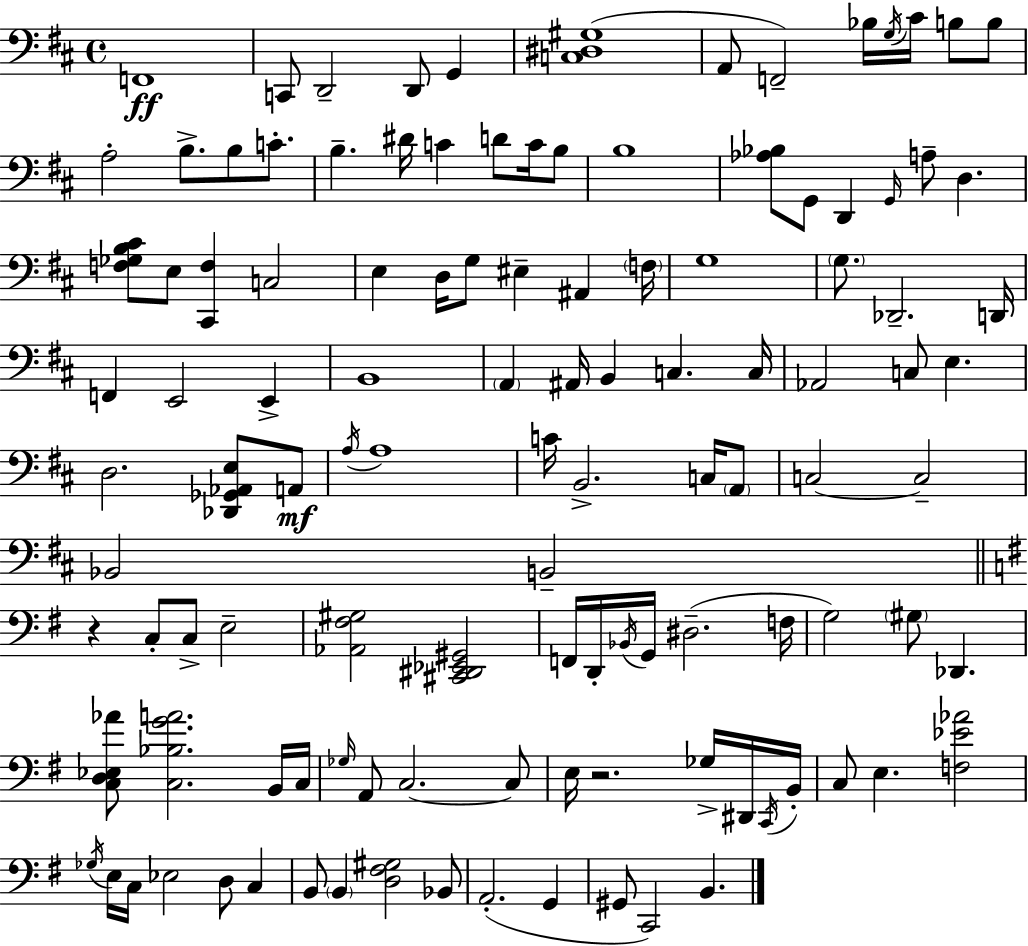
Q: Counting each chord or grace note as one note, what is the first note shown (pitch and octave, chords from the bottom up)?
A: F2